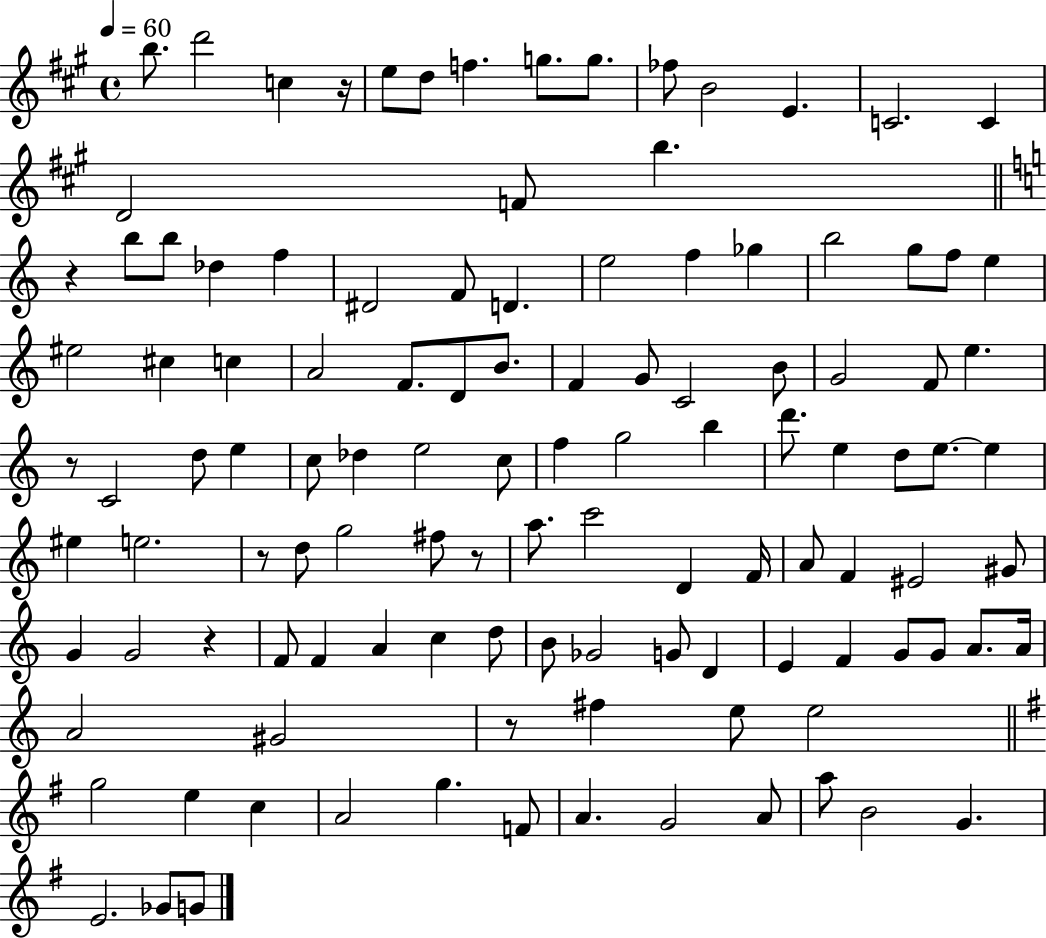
B5/e. D6/h C5/q R/s E5/e D5/e F5/q. G5/e. G5/e. Fb5/e B4/h E4/q. C4/h. C4/q D4/h F4/e B5/q. R/q B5/e B5/e Db5/q F5/q D#4/h F4/e D4/q. E5/h F5/q Gb5/q B5/h G5/e F5/e E5/q E#5/h C#5/q C5/q A4/h F4/e. D4/e B4/e. F4/q G4/e C4/h B4/e G4/h F4/e E5/q. R/e C4/h D5/e E5/q C5/e Db5/q E5/h C5/e F5/q G5/h B5/q D6/e. E5/q D5/e E5/e. E5/q E#5/q E5/h. R/e D5/e G5/h F#5/e R/e A5/e. C6/h D4/q F4/s A4/e F4/q E#4/h G#4/e G4/q G4/h R/q F4/e F4/q A4/q C5/q D5/e B4/e Gb4/h G4/e D4/q E4/q F4/q G4/e G4/e A4/e. A4/s A4/h G#4/h R/e F#5/q E5/e E5/h G5/h E5/q C5/q A4/h G5/q. F4/e A4/q. G4/h A4/e A5/e B4/h G4/q. E4/h. Gb4/e G4/e